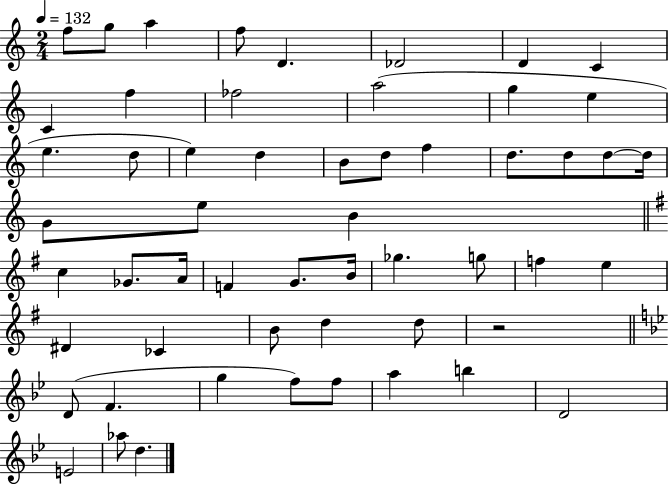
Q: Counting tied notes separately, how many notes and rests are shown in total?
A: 55